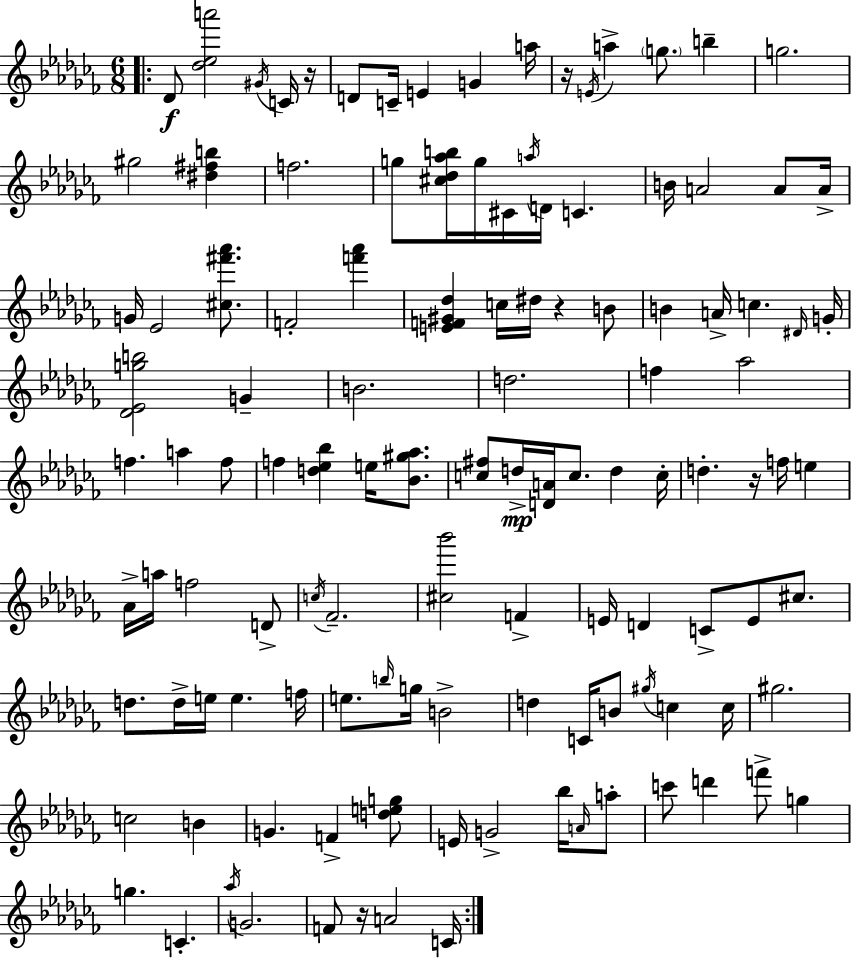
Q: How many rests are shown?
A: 5